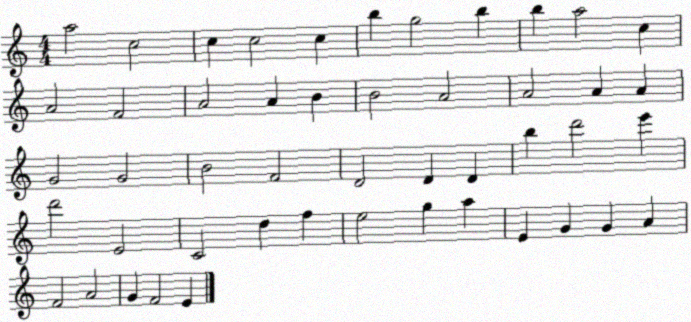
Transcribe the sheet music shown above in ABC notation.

X:1
T:
M:4/4
L:1/8
K:C
a4 c4 | c2 c4 c2 | b2 g4 b2 | b2 a4 c2 |
A4 F4 | A4 A2 B2 | B4 A4 | A4 A2 A2 |
G4 G4 | B4 F4 | D4 D2 D2 | b2 d'4 e'2 |
d'4 E4 | C4 d2 f2 | e4 g2 a2 | E2 G2 G2 A2 |
F4 A4 | G2 F4 E2 |]